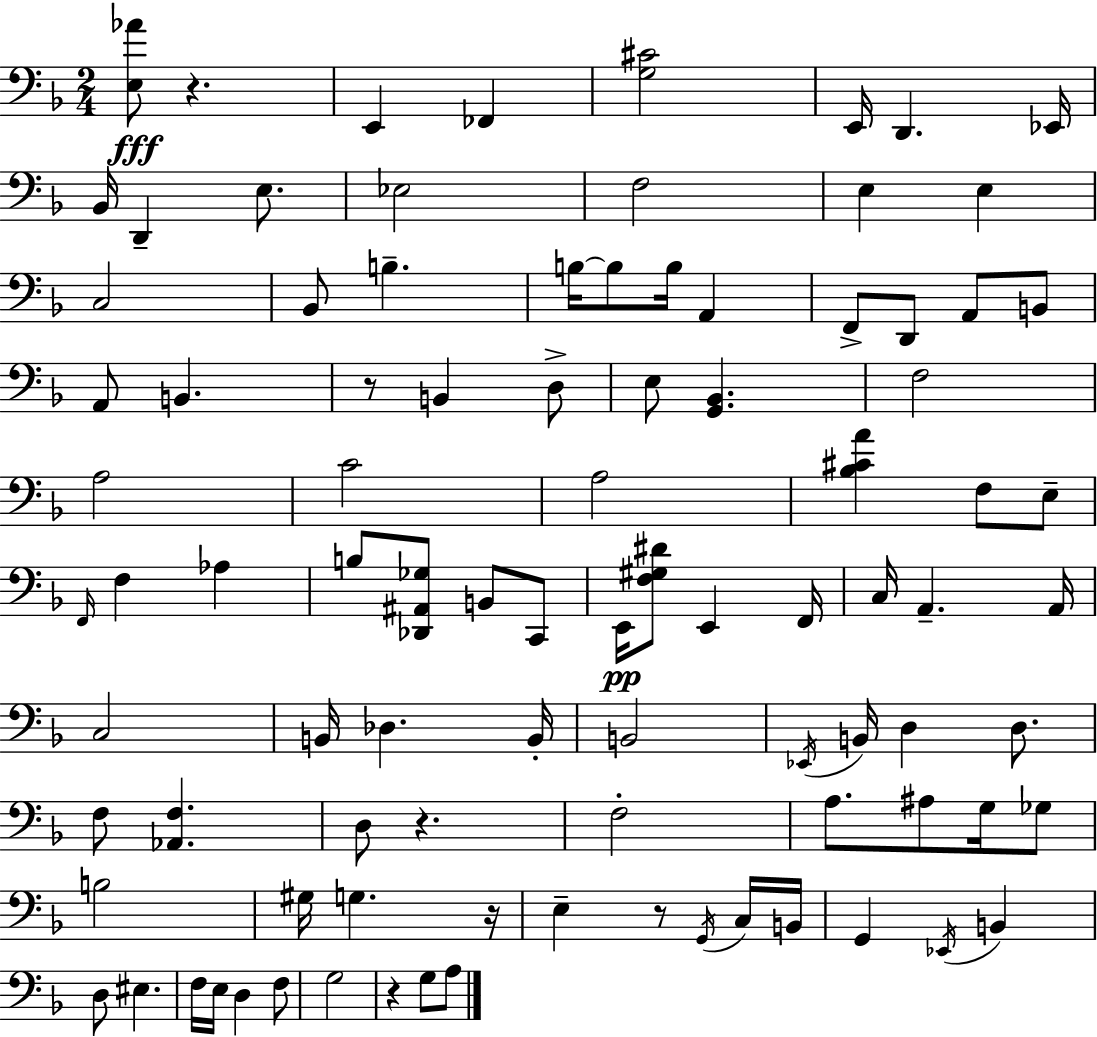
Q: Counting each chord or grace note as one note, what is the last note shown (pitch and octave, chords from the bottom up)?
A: A3